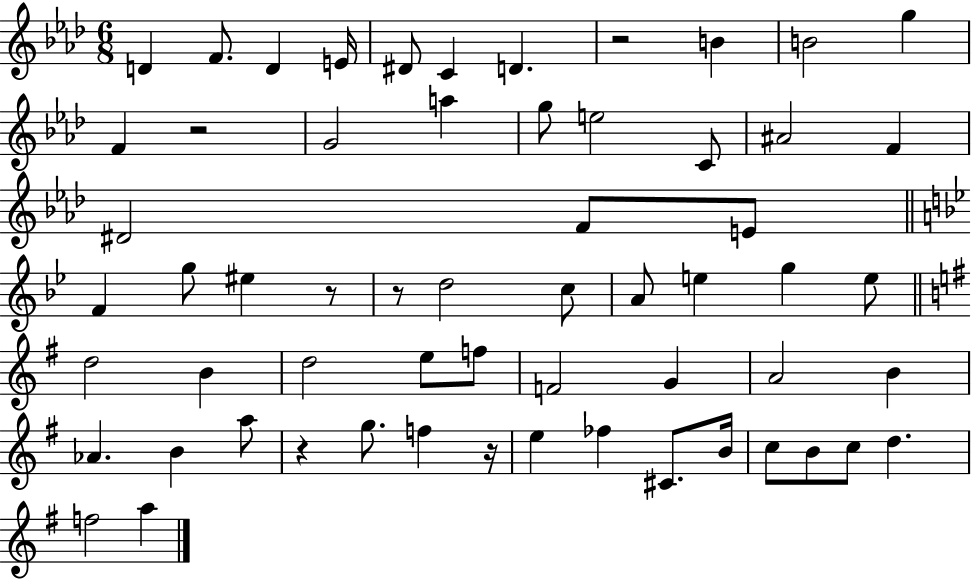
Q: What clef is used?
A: treble